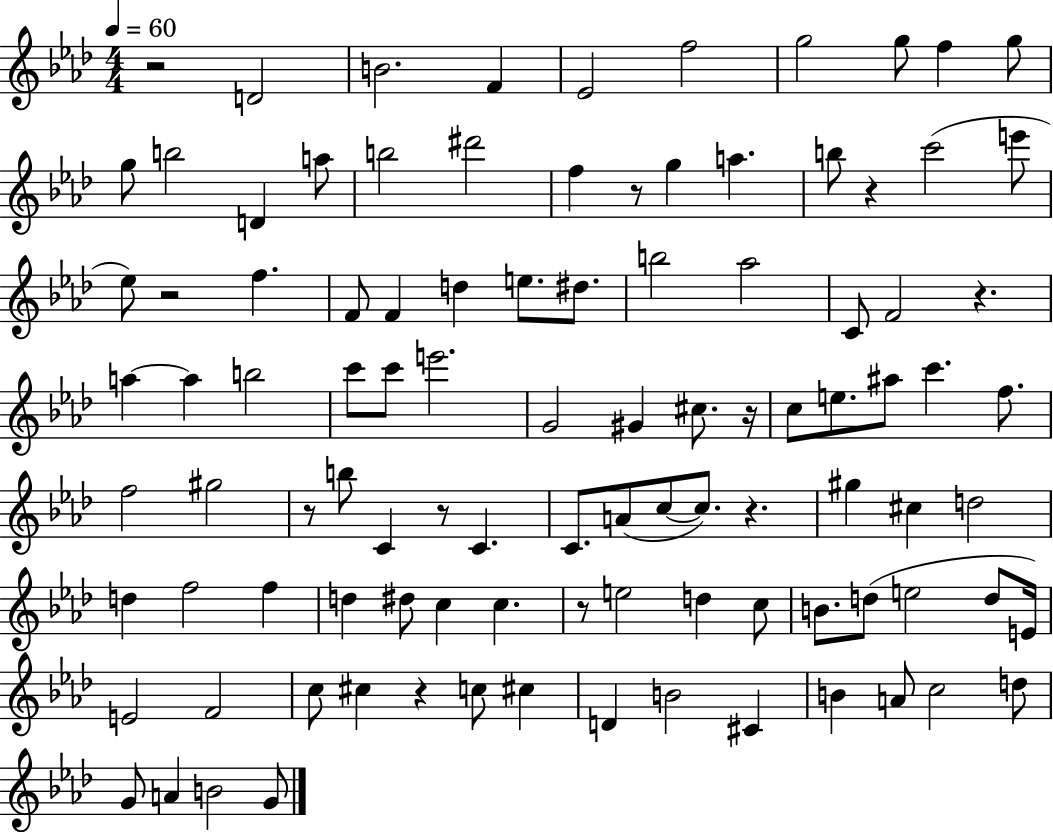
{
  \clef treble
  \numericTimeSignature
  \time 4/4
  \key aes \major
  \tempo 4 = 60
  r2 d'2 | b'2. f'4 | ees'2 f''2 | g''2 g''8 f''4 g''8 | \break g''8 b''2 d'4 a''8 | b''2 dis'''2 | f''4 r8 g''4 a''4. | b''8 r4 c'''2( e'''8 | \break ees''8) r2 f''4. | f'8 f'4 d''4 e''8. dis''8. | b''2 aes''2 | c'8 f'2 r4. | \break a''4~ a''4 b''2 | c'''8 c'''8 e'''2. | g'2 gis'4 cis''8. r16 | c''8 e''8. ais''8 c'''4. f''8. | \break f''2 gis''2 | r8 b''8 c'4 r8 c'4. | c'8. a'8( c''8~ c''8.) r4. | gis''4 cis''4 d''2 | \break d''4 f''2 f''4 | d''4 dis''8 c''4 c''4. | r8 e''2 d''4 c''8 | b'8. d''8( e''2 d''8 e'16) | \break e'2 f'2 | c''8 cis''4 r4 c''8 cis''4 | d'4 b'2 cis'4 | b'4 a'8 c''2 d''8 | \break g'8 a'4 b'2 g'8 | \bar "|."
}